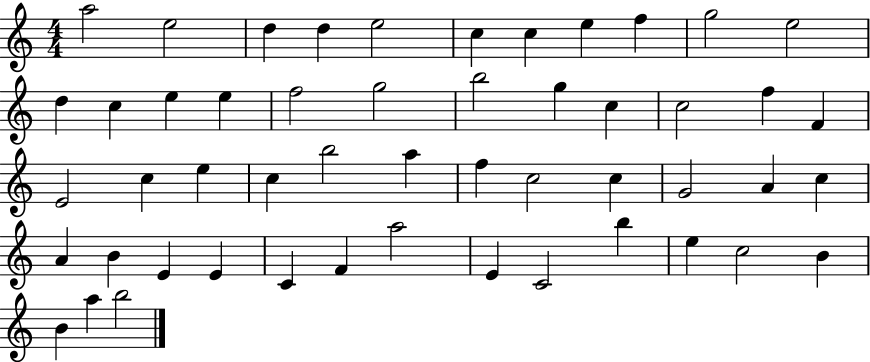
A5/h E5/h D5/q D5/q E5/h C5/q C5/q E5/q F5/q G5/h E5/h D5/q C5/q E5/q E5/q F5/h G5/h B5/h G5/q C5/q C5/h F5/q F4/q E4/h C5/q E5/q C5/q B5/h A5/q F5/q C5/h C5/q G4/h A4/q C5/q A4/q B4/q E4/q E4/q C4/q F4/q A5/h E4/q C4/h B5/q E5/q C5/h B4/q B4/q A5/q B5/h